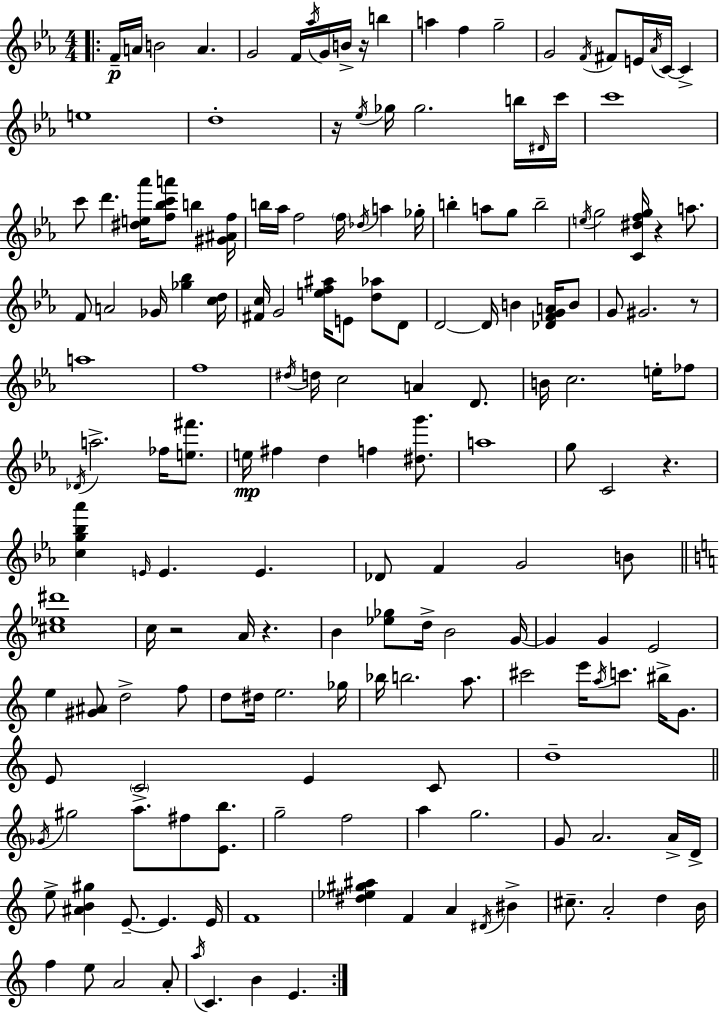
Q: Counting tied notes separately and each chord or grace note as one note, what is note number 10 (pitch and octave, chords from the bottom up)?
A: B5